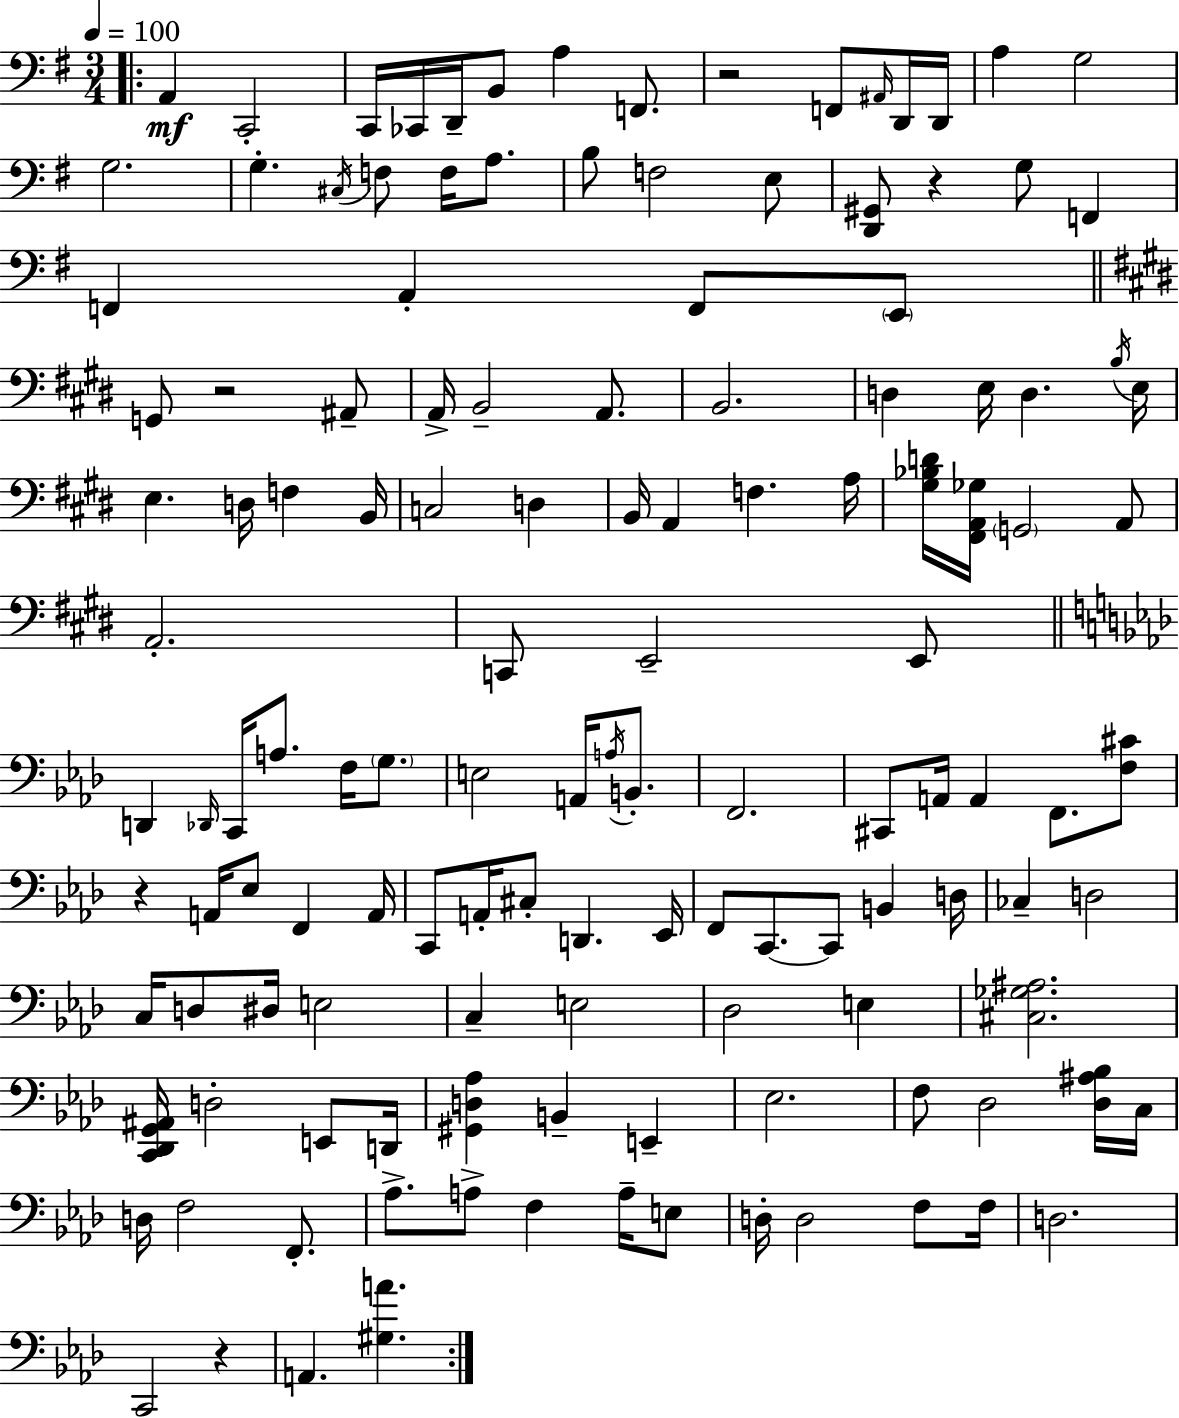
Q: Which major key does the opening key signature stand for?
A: G major